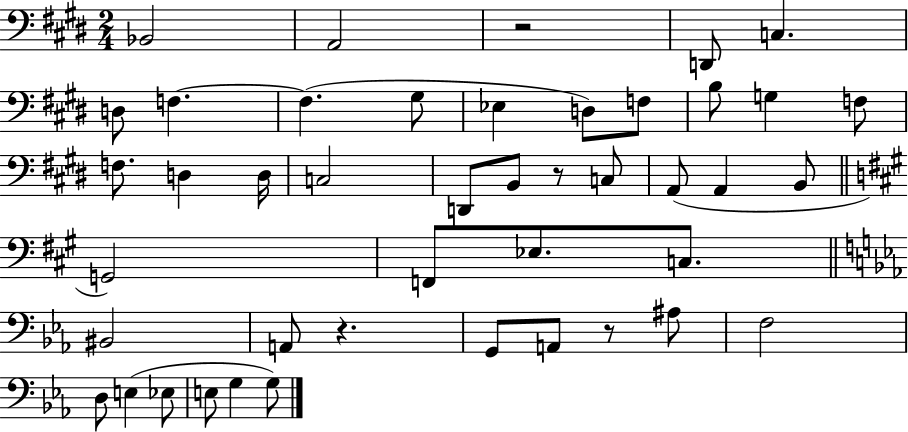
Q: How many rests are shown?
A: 4